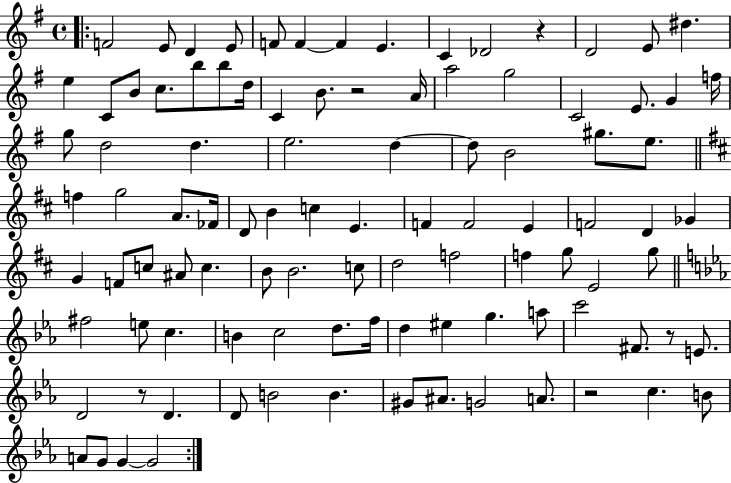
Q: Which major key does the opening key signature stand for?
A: G major